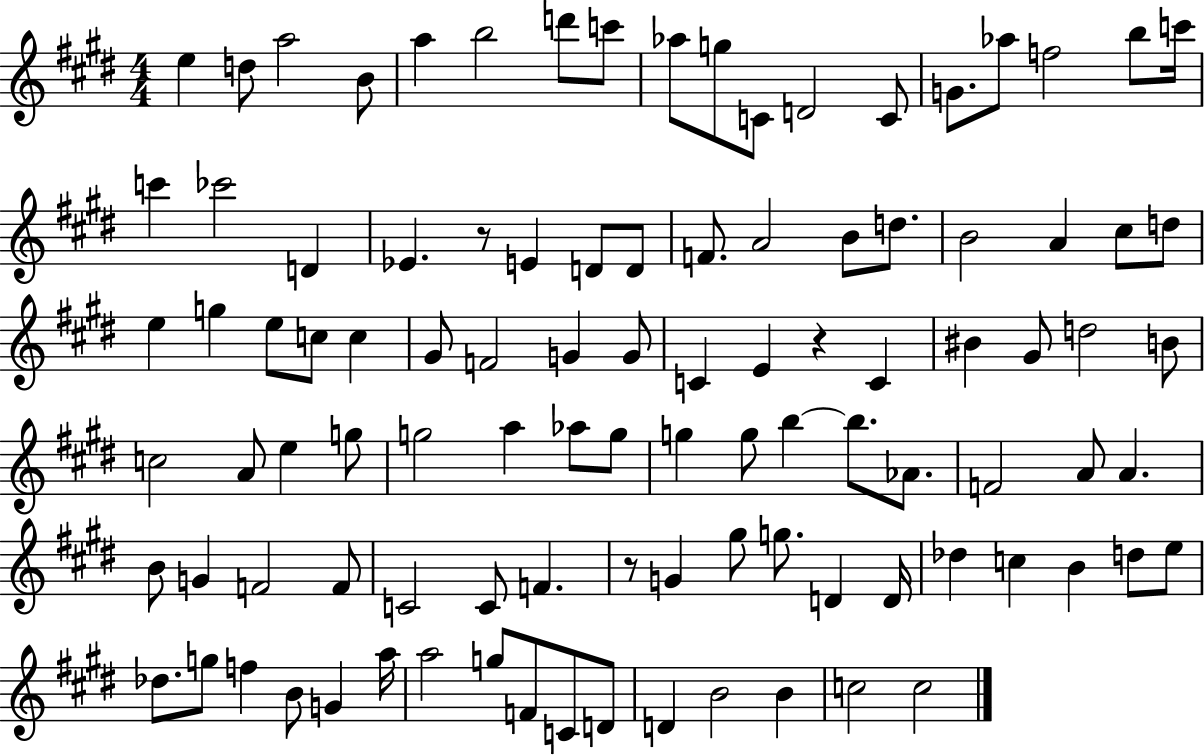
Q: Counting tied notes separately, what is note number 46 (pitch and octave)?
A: B#4